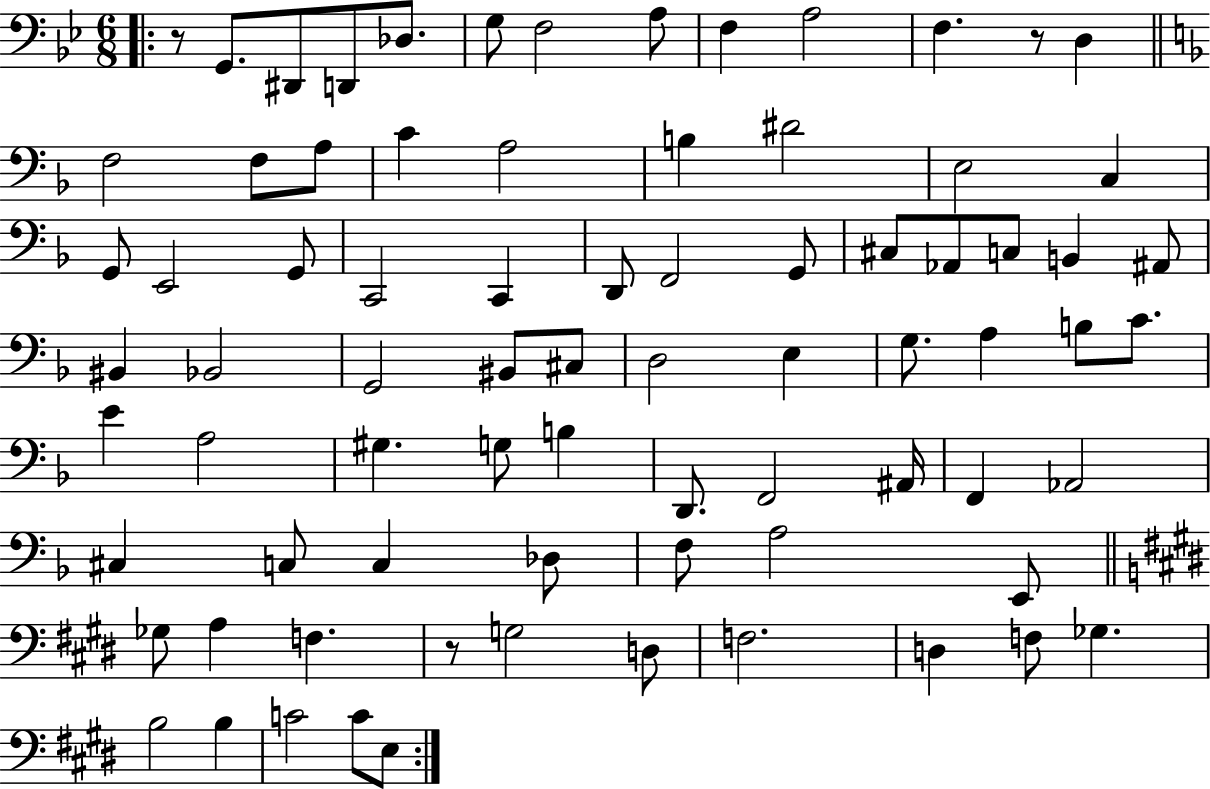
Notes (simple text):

R/e G2/e. D#2/e D2/e Db3/e. G3/e F3/h A3/e F3/q A3/h F3/q. R/e D3/q F3/h F3/e A3/e C4/q A3/h B3/q D#4/h E3/h C3/q G2/e E2/h G2/e C2/h C2/q D2/e F2/h G2/e C#3/e Ab2/e C3/e B2/q A#2/e B#2/q Bb2/h G2/h B#2/e C#3/e D3/h E3/q G3/e. A3/q B3/e C4/e. E4/q A3/h G#3/q. G3/e B3/q D2/e. F2/h A#2/s F2/q Ab2/h C#3/q C3/e C3/q Db3/e F3/e A3/h E2/e Gb3/e A3/q F3/q. R/e G3/h D3/e F3/h. D3/q F3/e Gb3/q. B3/h B3/q C4/h C4/e E3/e